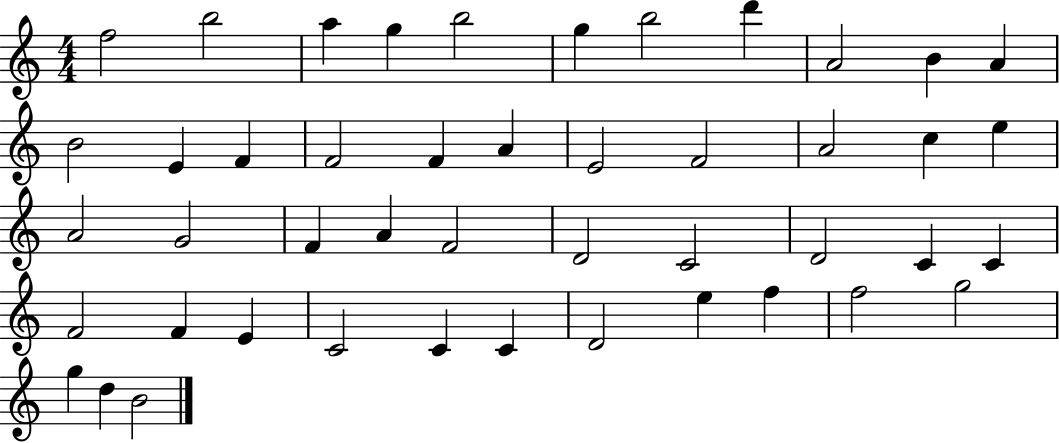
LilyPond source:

{
  \clef treble
  \numericTimeSignature
  \time 4/4
  \key c \major
  f''2 b''2 | a''4 g''4 b''2 | g''4 b''2 d'''4 | a'2 b'4 a'4 | \break b'2 e'4 f'4 | f'2 f'4 a'4 | e'2 f'2 | a'2 c''4 e''4 | \break a'2 g'2 | f'4 a'4 f'2 | d'2 c'2 | d'2 c'4 c'4 | \break f'2 f'4 e'4 | c'2 c'4 c'4 | d'2 e''4 f''4 | f''2 g''2 | \break g''4 d''4 b'2 | \bar "|."
}